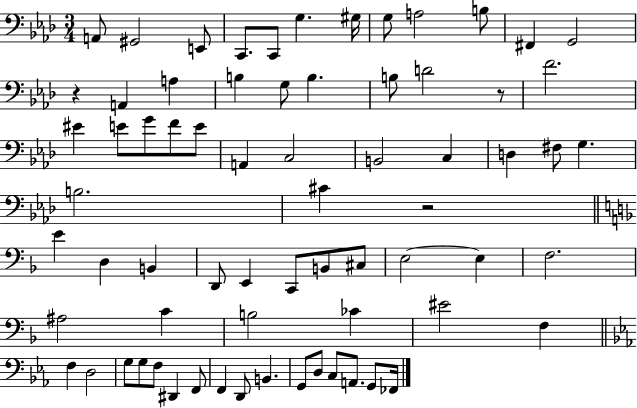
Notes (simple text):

A2/e G#2/h E2/e C2/e. C2/e G3/q. G#3/s G3/e A3/h B3/e F#2/q G2/h R/q A2/q A3/q B3/q G3/e B3/q. B3/e D4/h R/e F4/h. E#4/q E4/e G4/e F4/e E4/e A2/q C3/h B2/h C3/q D3/q F#3/e G3/q. B3/h. C#4/q R/h E4/q D3/q B2/q D2/e E2/q C2/e B2/e C#3/e E3/h E3/q F3/h. A#3/h C4/q B3/h Cb4/q E#4/h F3/q F3/q D3/h G3/e G3/e F3/e D#2/q F2/e F2/q D2/e B2/q. G2/e D3/e C3/e A2/e. G2/e Fb2/s